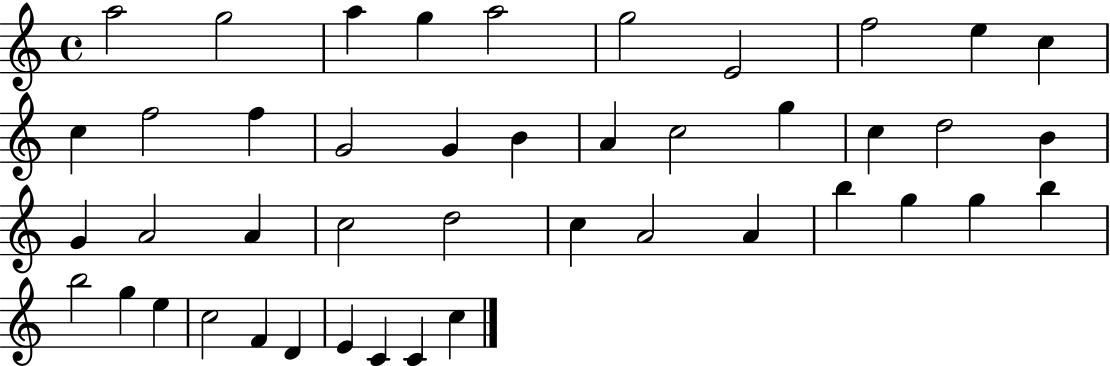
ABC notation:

X:1
T:
M:C
L:1/8
K:C
a4 g4 | a2 g2 a4 | g4 E4 | f4 e2 c2 |
c2 f4 f2 | G4 G2 B2 | A2 c4 g2 | c2 d4 B2 |
G2 A4 A2 | c4 d4 | c2 A4 A2 | b2 g2 g2 b2 |
b4 g2 e2 | c4 F2 D2 | E2 C2 C2 c2 |]